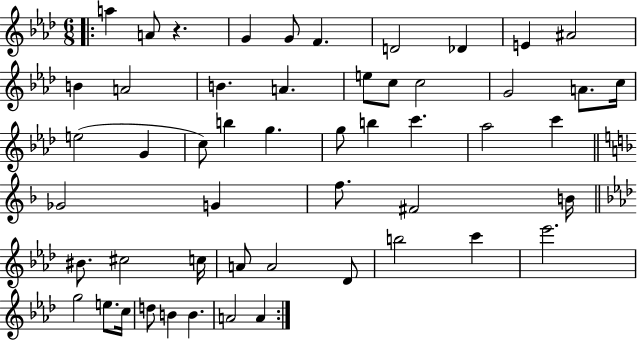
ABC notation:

X:1
T:
M:6/8
L:1/8
K:Ab
|: =a2 =A z3 | G2 G F3 | =D4 _D2 | =E2 ^A4 |
=B2 =A4 | =B3 =A3 | =e c c4 | G4 =A3/2 c/2 |
(=e4 G2 | c) =b2 g3 | g =b2 c'3 | a4 c'2 ||
K:F
_G4 =G2 | f3/2 ^F4 =B/2 ||
K:Fm
^B3/2 ^c4 =c/2 | =A =A4 D | =b4 c'2 | e'6 |
g4 =e3/2 c/2 | =d =B2 =B3 | =A4 =A2 :|